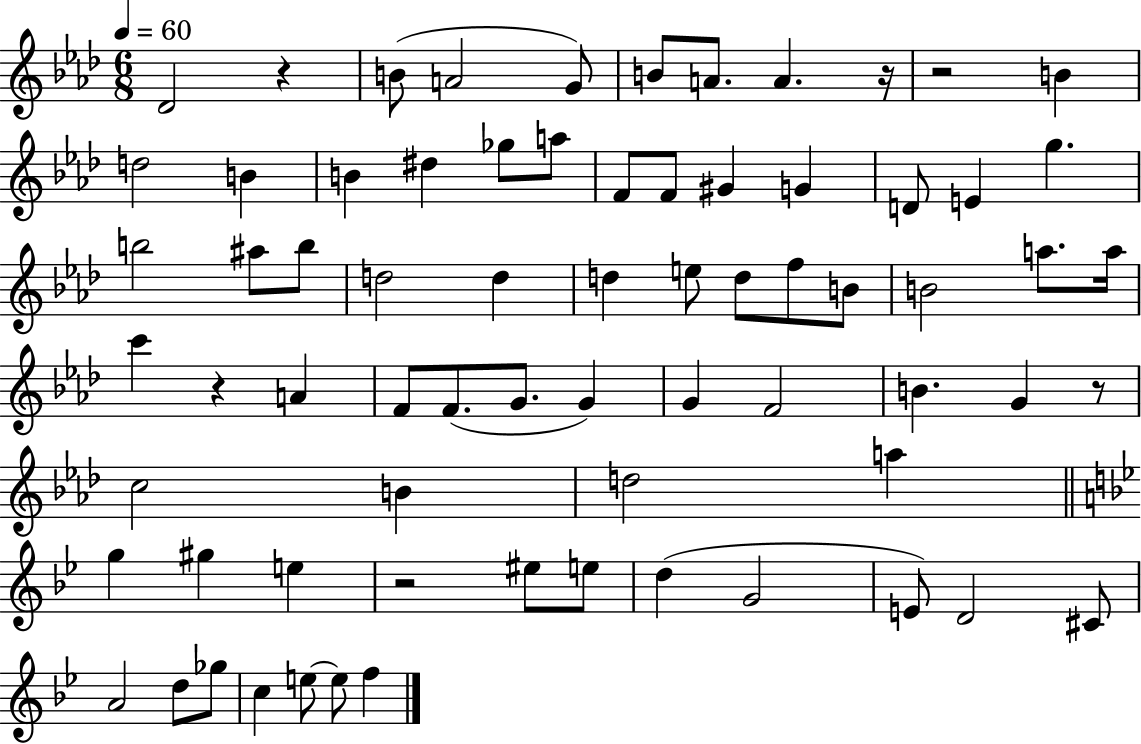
Db4/h R/q B4/e A4/h G4/e B4/e A4/e. A4/q. R/s R/h B4/q D5/h B4/q B4/q D#5/q Gb5/e A5/e F4/e F4/e G#4/q G4/q D4/e E4/q G5/q. B5/h A#5/e B5/e D5/h D5/q D5/q E5/e D5/e F5/e B4/e B4/h A5/e. A5/s C6/q R/q A4/q F4/e F4/e. G4/e. G4/q G4/q F4/h B4/q. G4/q R/e C5/h B4/q D5/h A5/q G5/q G#5/q E5/q R/h E#5/e E5/e D5/q G4/h E4/e D4/h C#4/e A4/h D5/e Gb5/e C5/q E5/e E5/e F5/q